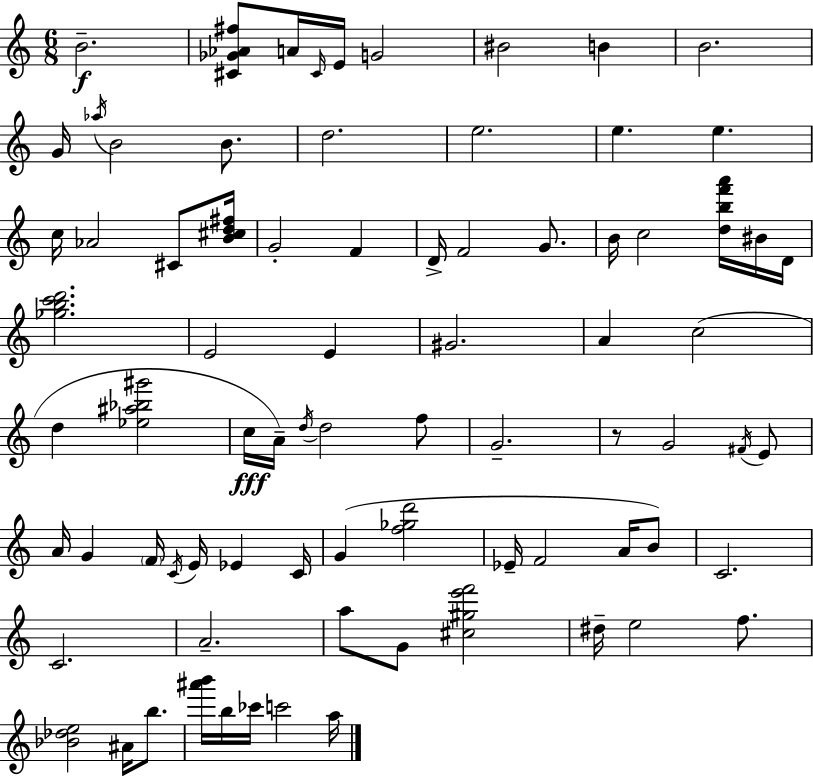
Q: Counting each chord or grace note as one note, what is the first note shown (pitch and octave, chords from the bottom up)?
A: B4